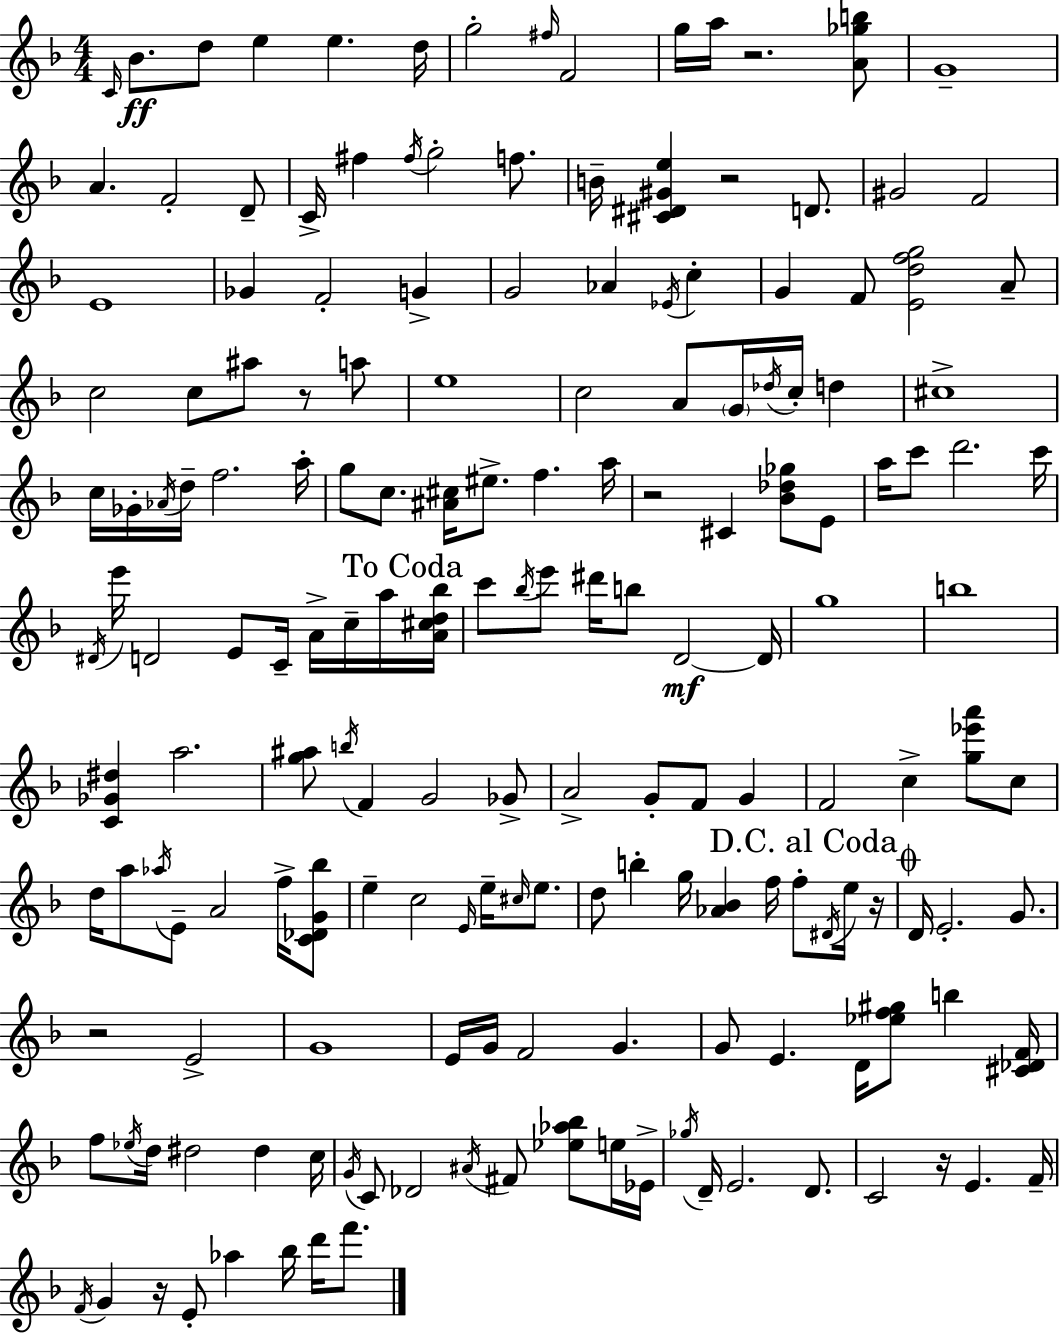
X:1
T:
M:4/4
L:1/8
K:F
{C/2} !ff!B3/2 d e2 e3 d/2 | .g4 {^f/2} =F4 | g/2 a/2 z6 [A_g=b] | !tenuto!G8 |
A3 .F4 !tenuto!D | !accent!C/2 ^f2 {/^f/2} .g4 =f3/2 | !tenuto!=B/2 [^C^D^Ge]2 z4 =D3/2 | ^G4 F4 |
E8 | _G2 .F4 !accent!=G2 | G4 _A2 {/_E/2} .c2 | G2 F [Edfg]4 !tenuto!A |
c4 c ^a z =a | e8 | c4 A G/2 {/_d/2} .c/2 =d2 | !accent!^c8 |
c/2 ._G/2 {/_A/2} !tenuto!d/2 f6 .=a/2 | g c3/2 [^A^c]/2 !accent!^e3/2 f3 =a/2 | z4 ^C2 [B_d_g] E | a/2 c' d'6 c'/2 |
{/^D/2} e'/2 =D4 E !tenuto!C/2 !accent!A/2 !tenuto!c/2 a/2 [A^c=db]/2 "^To Coda"| c' {/b/2} e' ^d'/2 =b !mf!=D4- =D/2 | g8 | =b8 |
[C_G^d]2 a6 | [g^a] {/=b/2} F2 G4 !accent!_G | !accent!A4 .G F G2 | F4 !accent!c2 [g_e'a'] c |
d/2 a {/_a/2} !tenuto!E =A4 !accent!f/2 [C_DGb] | !tenuto!e2 c4 {E/2} !tenuto!e/2 {^c/2} e3/2 | d .=b2 g/2 [_A_B]2 f/2 .f {/^D/2} e/2 z/2 "^D.C. al Coda"| !coda!D/2 .E6 G3/2 |
z4 !accent!E4 | G8 | E/2 G/2 F4 G3 | G E3 D/2 [_ef^g] =b2 [^C_DF]/2 |
f {/_e/2} d/2 ^d4 ^d2 c/2 | {/G/2} C _D4 {/^A/2} ^F [_e_ab] =e/2 !accent!_E/2 | {/_g/2} !tenuto!D/2 E6 D3/2 | C4 z/2 E3 !tenuto!F/2 |
{/F/2} G2 z/2 .E _a2 b/2 d'/2 f'3/2 |]